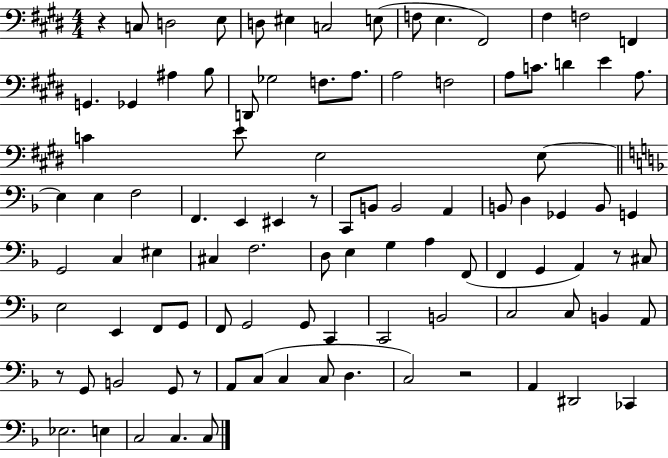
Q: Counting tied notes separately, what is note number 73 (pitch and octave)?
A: C3